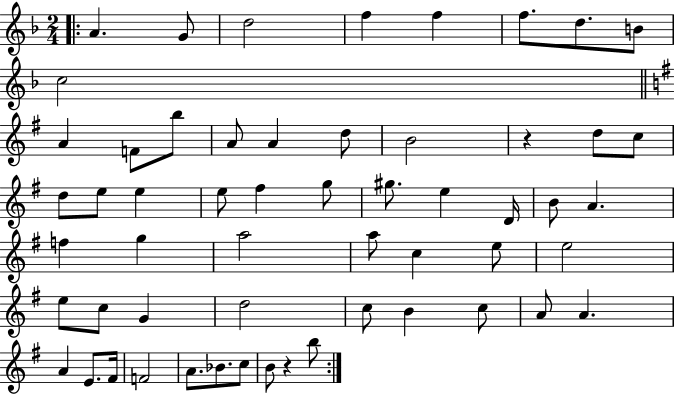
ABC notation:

X:1
T:
M:2/4
L:1/8
K:F
|: A3 G | d4 | f2 f2 | f3/2 d3/2 =B |
c4 ||
K:G
A2 =F b | A A2 d | B4 | z2 d c |
d e e2 | e f2 g | ^g3/2 e2 D/2 | B A3 |
=f2 g2 | a4 | a c2 e | e4 |
e c G2 | d4 | c B2 c | A A3 |
A2 E3/2 F/2 | =F4 | A3/2 _B3/2 c | B z2 b :|